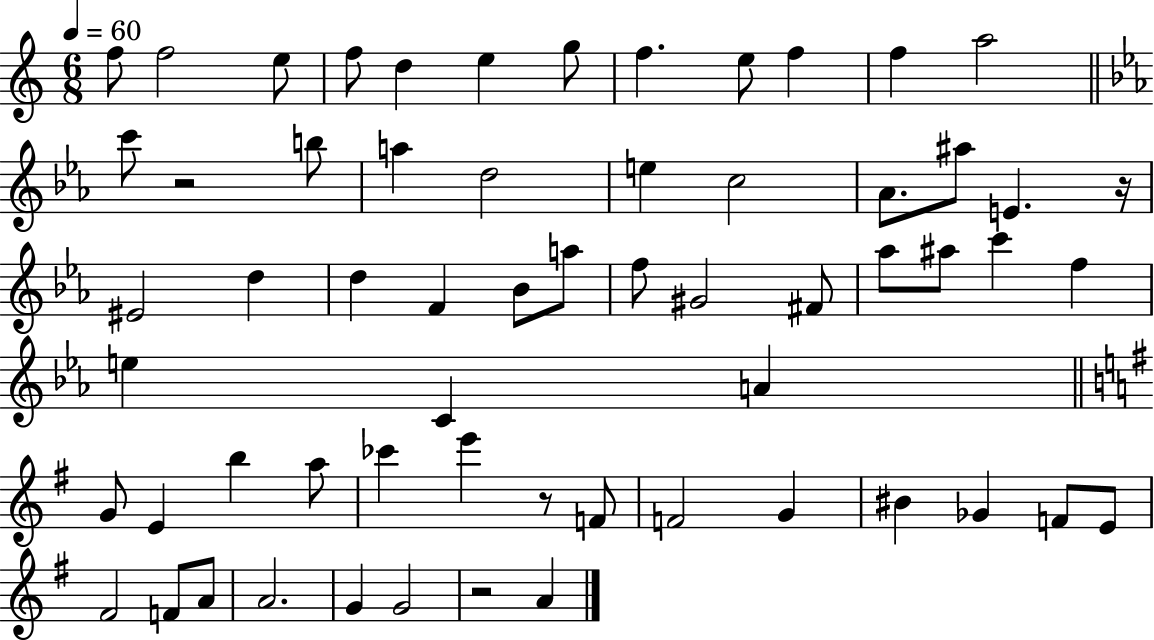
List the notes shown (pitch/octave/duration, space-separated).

F5/e F5/h E5/e F5/e D5/q E5/q G5/e F5/q. E5/e F5/q F5/q A5/h C6/e R/h B5/e A5/q D5/h E5/q C5/h Ab4/e. A#5/e E4/q. R/s E#4/h D5/q D5/q F4/q Bb4/e A5/e F5/e G#4/h F#4/e Ab5/e A#5/e C6/q F5/q E5/q C4/q A4/q G4/e E4/q B5/q A5/e Cb6/q E6/q R/e F4/e F4/h G4/q B#4/q Gb4/q F4/e E4/e F#4/h F4/e A4/e A4/h. G4/q G4/h R/h A4/q